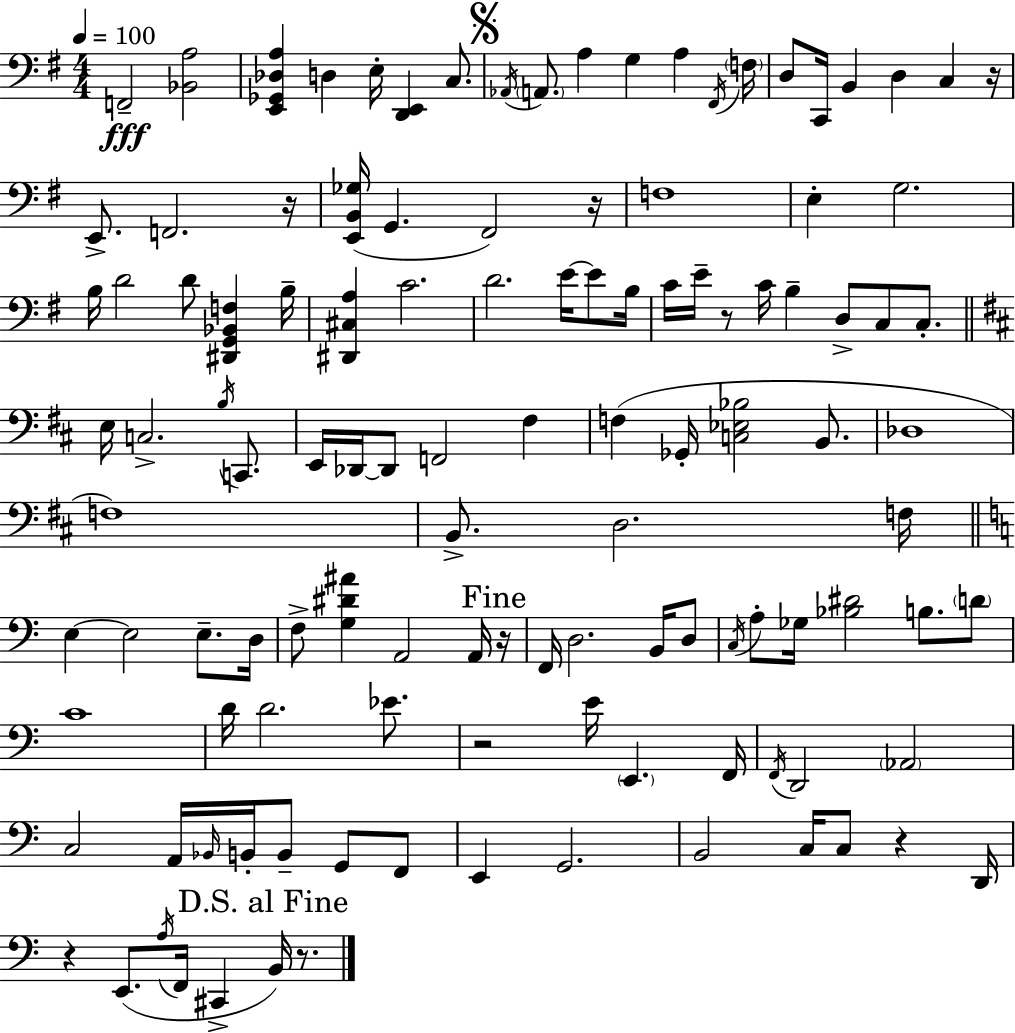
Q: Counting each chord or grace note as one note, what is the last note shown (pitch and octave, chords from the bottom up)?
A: B2